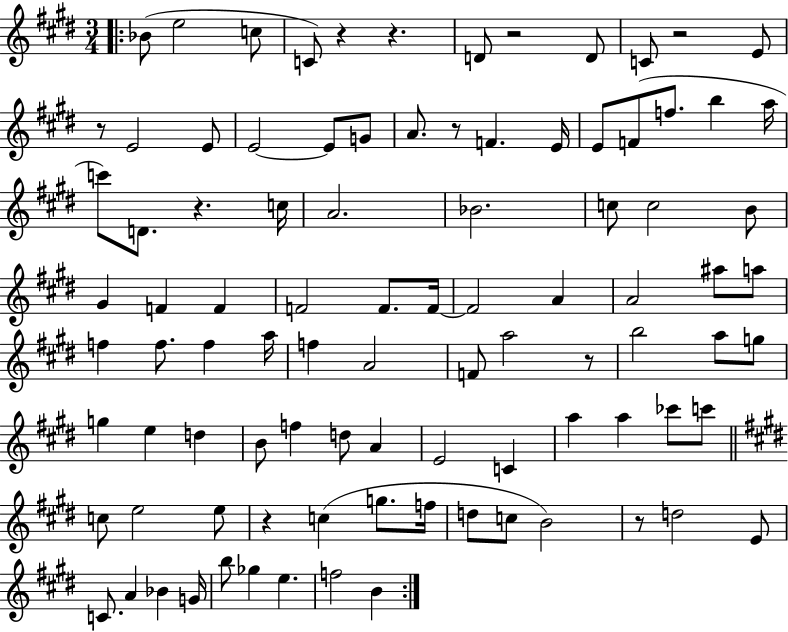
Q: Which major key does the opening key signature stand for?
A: E major